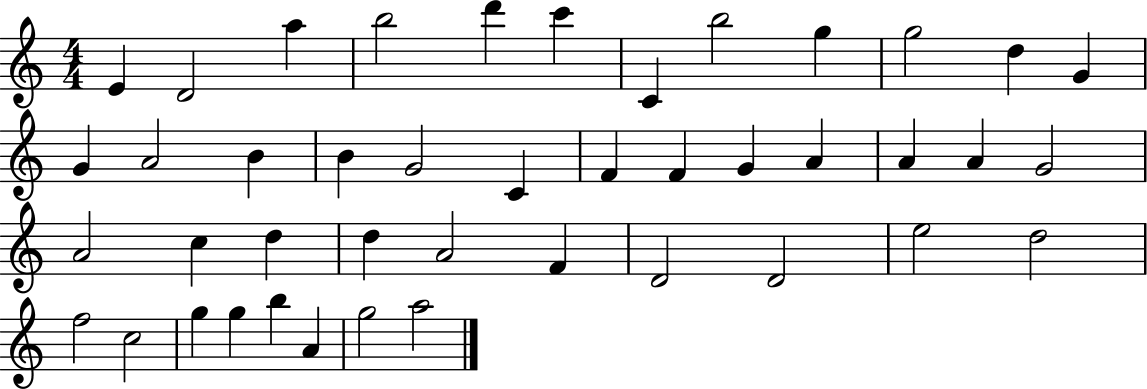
X:1
T:
M:4/4
L:1/8
K:C
E2 D4 a2 | b4 d'2 c'2 | C2 b4 g2 | g4 d2 G2 |
G2 A4 B2 | B2 G4 C2 | F2 F2 G2 A2 | A2 A2 G4 |
A4 c2 d2 | d2 A4 F2 | D4 D4 | e4 d4 |
f4 c4 | g2 g2 b2 A2 | g4 a4 |]